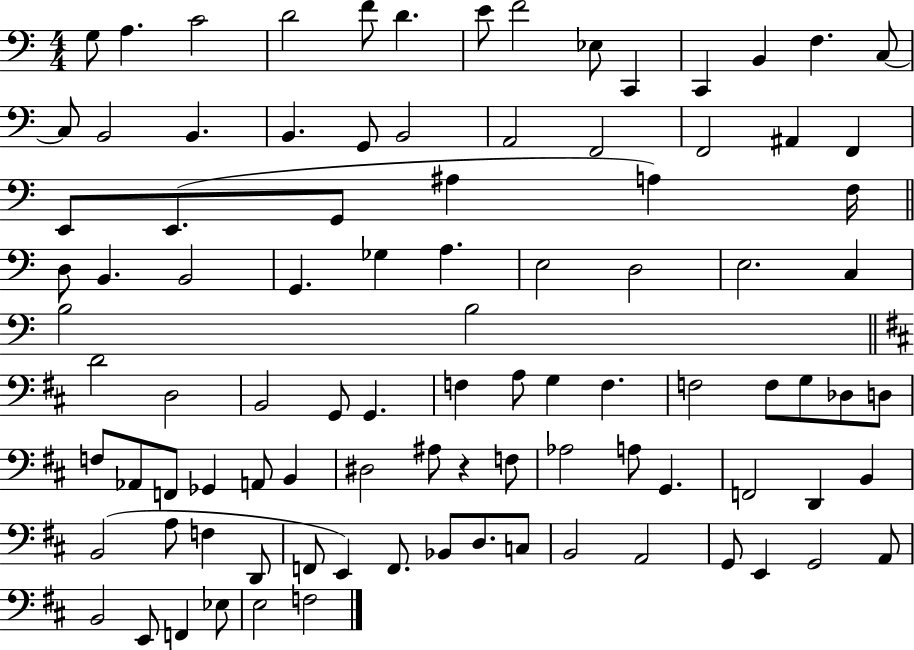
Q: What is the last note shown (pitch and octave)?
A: F3